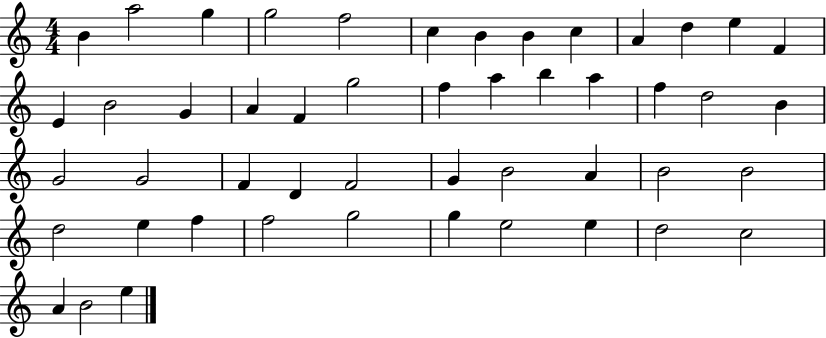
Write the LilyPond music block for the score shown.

{
  \clef treble
  \numericTimeSignature
  \time 4/4
  \key c \major
  b'4 a''2 g''4 | g''2 f''2 | c''4 b'4 b'4 c''4 | a'4 d''4 e''4 f'4 | \break e'4 b'2 g'4 | a'4 f'4 g''2 | f''4 a''4 b''4 a''4 | f''4 d''2 b'4 | \break g'2 g'2 | f'4 d'4 f'2 | g'4 b'2 a'4 | b'2 b'2 | \break d''2 e''4 f''4 | f''2 g''2 | g''4 e''2 e''4 | d''2 c''2 | \break a'4 b'2 e''4 | \bar "|."
}